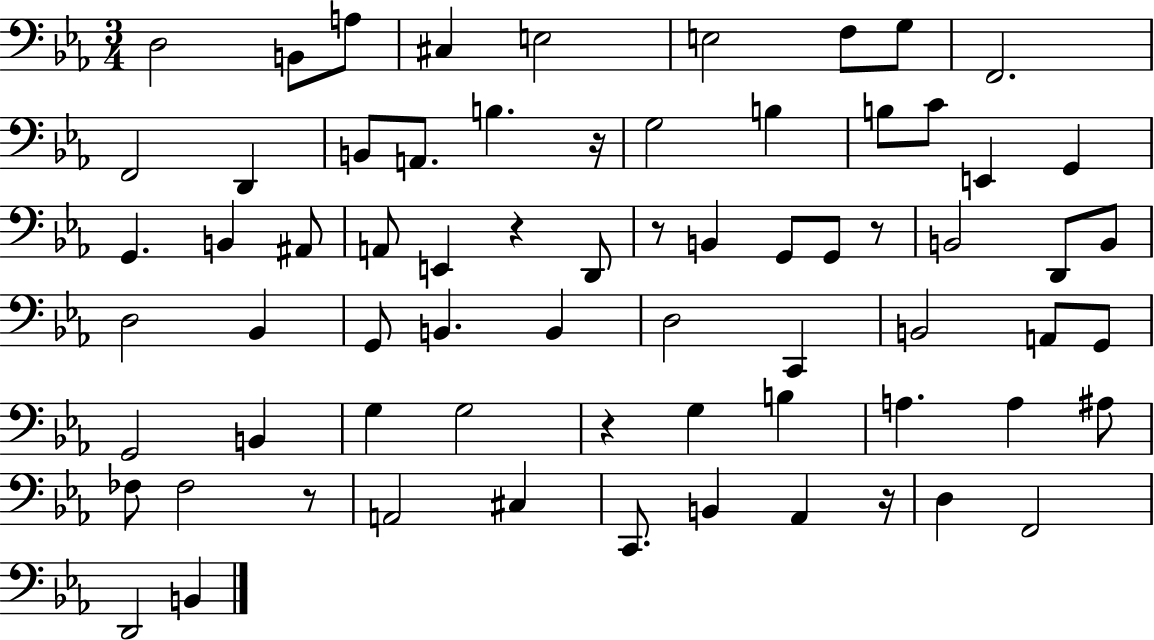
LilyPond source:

{
  \clef bass
  \numericTimeSignature
  \time 3/4
  \key ees \major
  d2 b,8 a8 | cis4 e2 | e2 f8 g8 | f,2. | \break f,2 d,4 | b,8 a,8. b4. r16 | g2 b4 | b8 c'8 e,4 g,4 | \break g,4. b,4 ais,8 | a,8 e,4 r4 d,8 | r8 b,4 g,8 g,8 r8 | b,2 d,8 b,8 | \break d2 bes,4 | g,8 b,4. b,4 | d2 c,4 | b,2 a,8 g,8 | \break g,2 b,4 | g4 g2 | r4 g4 b4 | a4. a4 ais8 | \break fes8 fes2 r8 | a,2 cis4 | c,8. b,4 aes,4 r16 | d4 f,2 | \break d,2 b,4 | \bar "|."
}